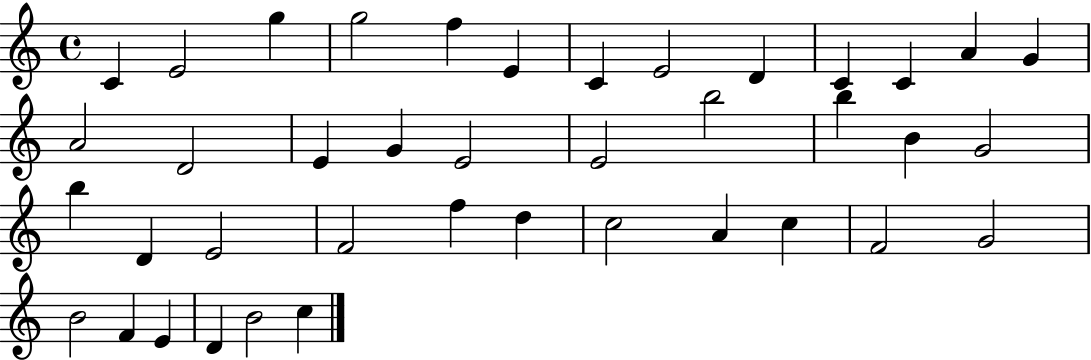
X:1
T:
M:C
L:1/8
K:C
C2 E4 g2 | g4 f2 E2 | C2 E4 D2 | C2 C2 A2 G2 |
A4 D4 | E2 G2 E4 | E4 b4 | b2 B2 G4 |
b2 D2 E4 | F4 f2 d2 | c4 A2 c2 | F4 G4 |
B4 F2 E2 | D2 B4 c2 |]